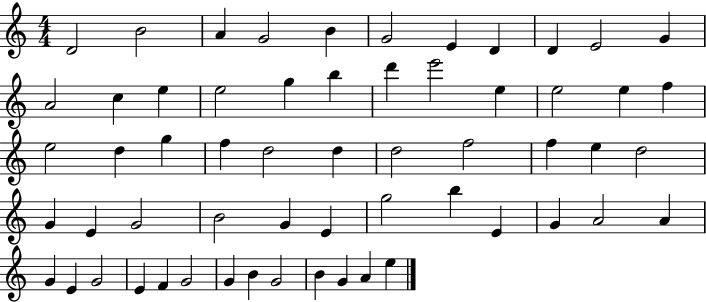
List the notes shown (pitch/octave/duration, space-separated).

D4/h B4/h A4/q G4/h B4/q G4/h E4/q D4/q D4/q E4/h G4/q A4/h C5/q E5/q E5/h G5/q B5/q D6/q E6/h E5/q E5/h E5/q F5/q E5/h D5/q G5/q F5/q D5/h D5/q D5/h F5/h F5/q E5/q D5/h G4/q E4/q G4/h B4/h G4/q E4/q G5/h B5/q E4/q G4/q A4/h A4/q G4/q E4/q G4/h E4/q F4/q G4/h G4/q B4/q G4/h B4/q G4/q A4/q E5/q